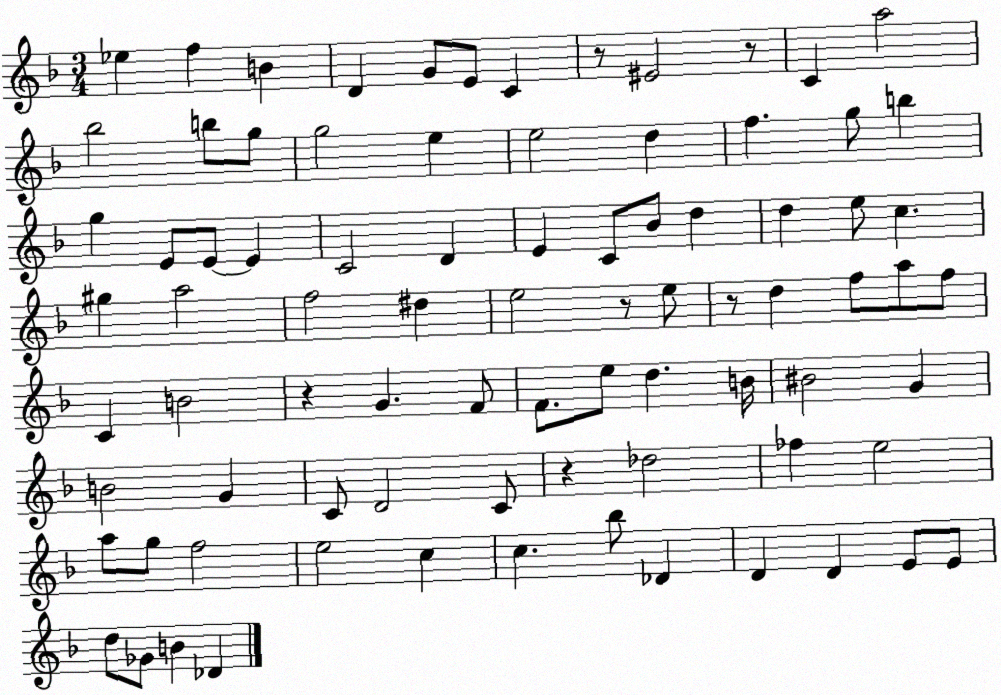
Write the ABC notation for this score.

X:1
T:
M:3/4
L:1/8
K:F
_e2 f2 =B2 | D2 G E C2 | z ^E4 z | C2 a4 |
b4 =b g | g4 e2 | e4 d2 | f3 g =b2 |
g2 E E- E2 | C4 D2 | E2 C B d2 | d2 e c3 |
^g2 a4 | f4 ^d2 | e4 z e | z d2 f a f |
C2 =B4 | z2 G3 F | F3/2 e d3 =B/2 | ^B4 G2 |
=B4 G2 | C D4 C | z2 _d4 | _f2 e4 |
a g f4 | e4 c2 | c3 b _D2 | D2 D2 E E |
d _G =B2 _D2 |]